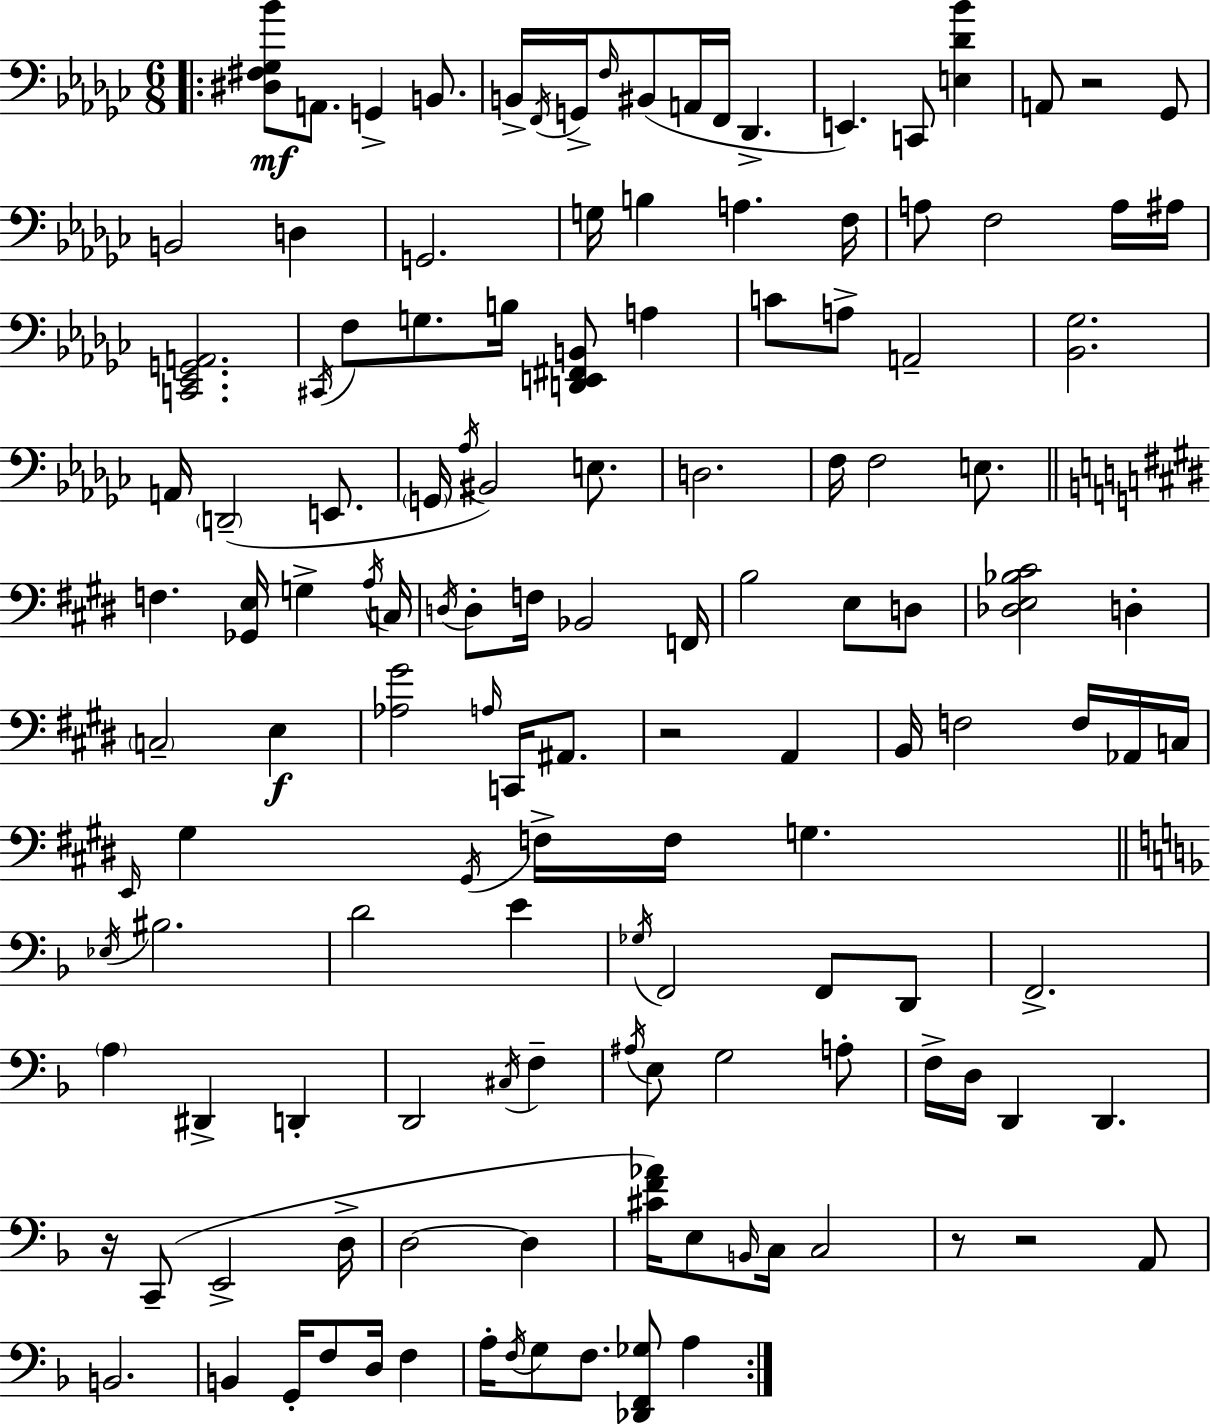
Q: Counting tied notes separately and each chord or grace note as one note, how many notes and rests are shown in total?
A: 134